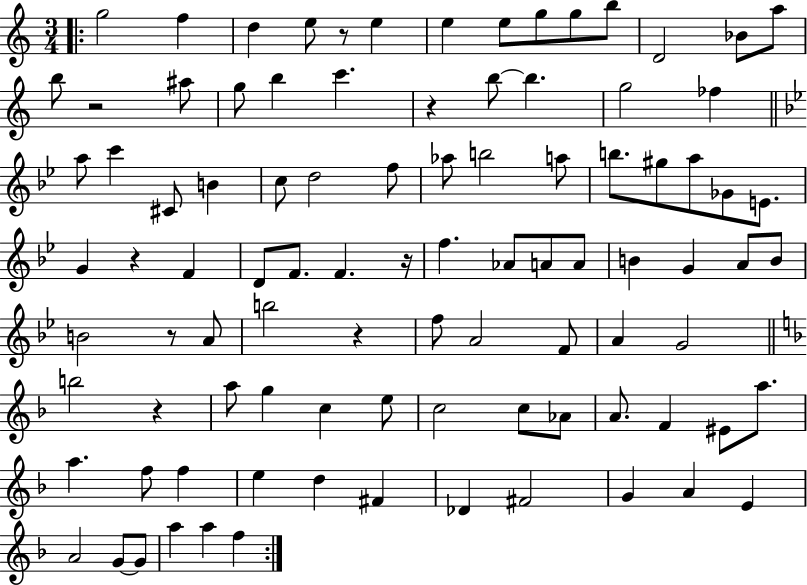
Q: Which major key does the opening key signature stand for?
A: C major